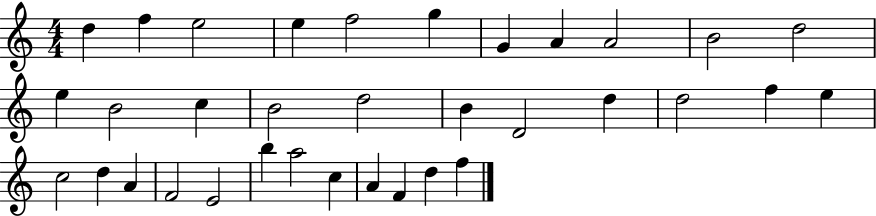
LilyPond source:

{
  \clef treble
  \numericTimeSignature
  \time 4/4
  \key c \major
  d''4 f''4 e''2 | e''4 f''2 g''4 | g'4 a'4 a'2 | b'2 d''2 | \break e''4 b'2 c''4 | b'2 d''2 | b'4 d'2 d''4 | d''2 f''4 e''4 | \break c''2 d''4 a'4 | f'2 e'2 | b''4 a''2 c''4 | a'4 f'4 d''4 f''4 | \break \bar "|."
}